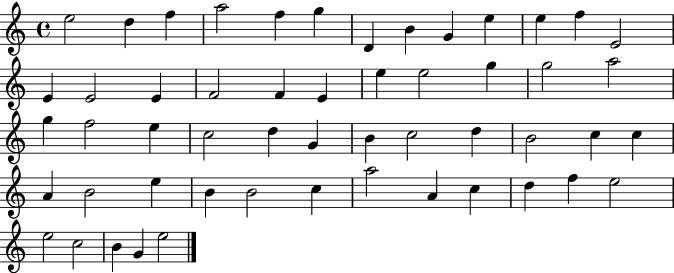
X:1
T:
M:C
L:1/8
K:C
e4 d2 f2 | a4 f2 g2 | D2 B2 G2 e2 | e2 f2 E4 |
E2 E4 E2 | F4 F2 E2 | e2 e4 g2 | g4 a4 |
g2 f4 e2 | c4 d2 G2 | B2 c4 d2 | B4 c2 c2 |
A2 B4 e2 | B2 B4 c2 | a4 A2 c2 | d2 f2 e4 |
e4 c4 | B2 G2 e4 |]